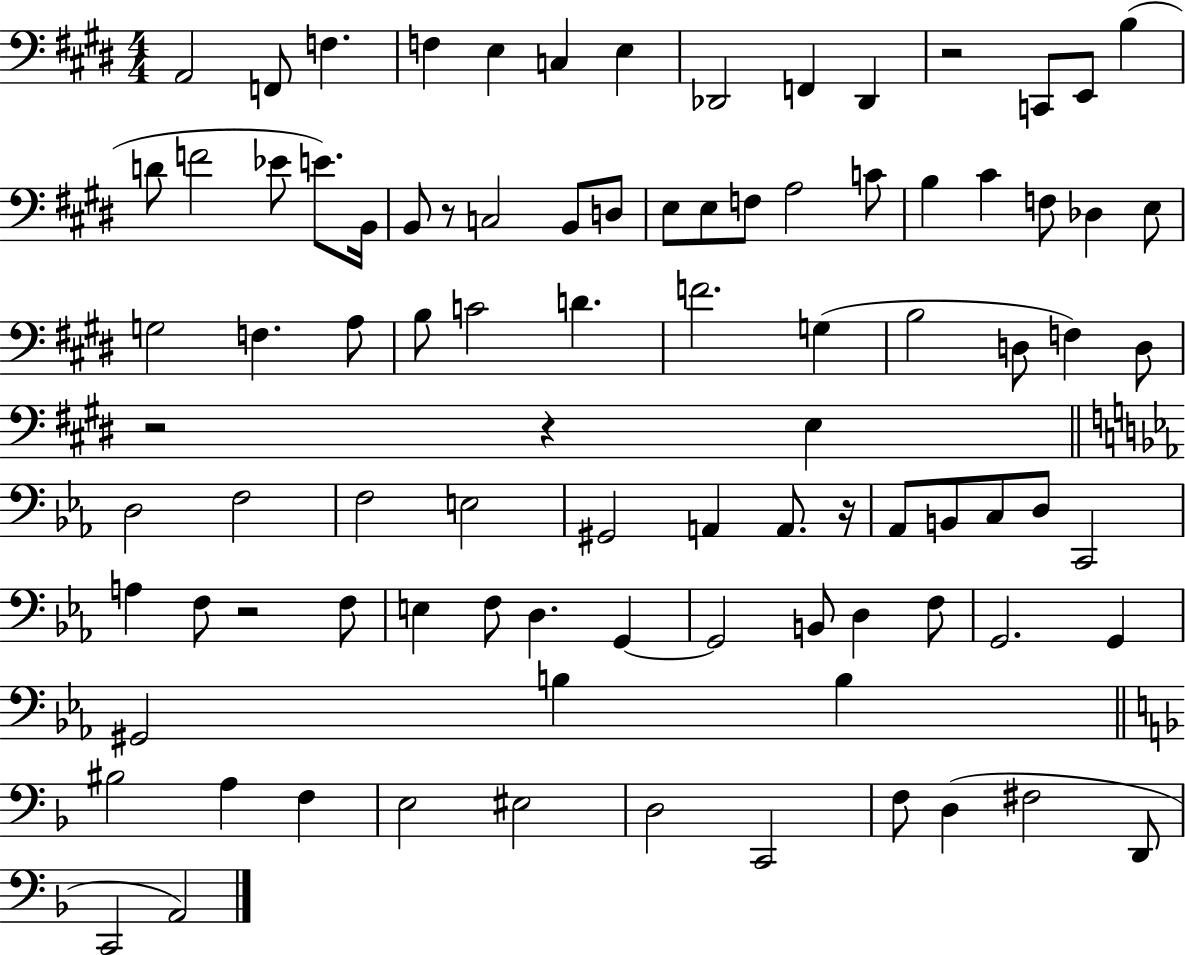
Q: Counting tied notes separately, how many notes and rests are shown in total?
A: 92